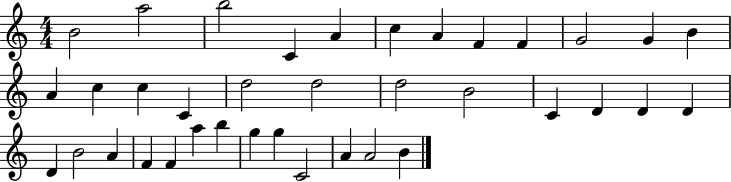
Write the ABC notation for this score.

X:1
T:
M:4/4
L:1/8
K:C
B4 a4 | b4 C2 A2 | c2 A2 F2 F2 | G4 G2 B2 |
A2 c2 c2 C2 | d4 d4 | d4 B4 | C2 D2 D2 D2 |
D2 B4 A2 | F2 F2 a2 b2 | g2 g2 C4 | A2 A4 B2 |]